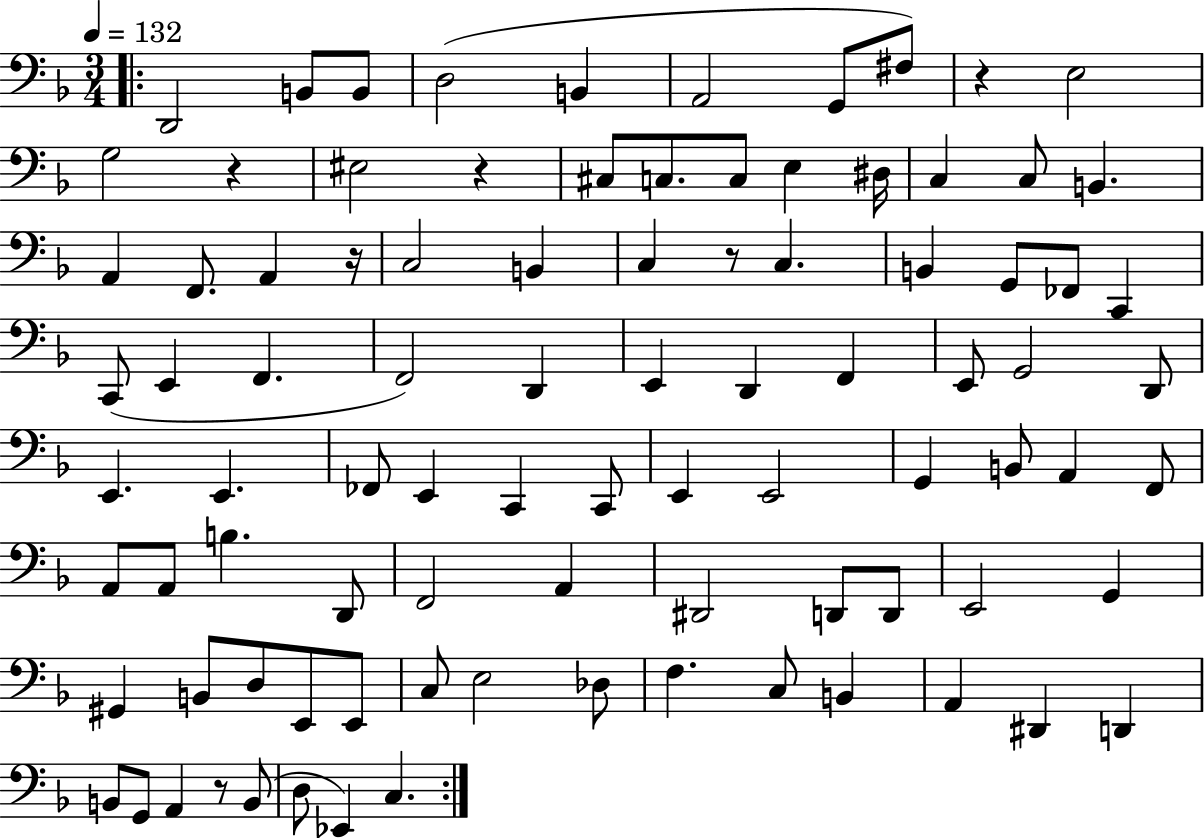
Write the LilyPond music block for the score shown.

{
  \clef bass
  \numericTimeSignature
  \time 3/4
  \key f \major
  \tempo 4 = 132
  \repeat volta 2 { \bar ".|:" d,2 b,8 b,8 | d2( b,4 | a,2 g,8 fis8) | r4 e2 | \break g2 r4 | eis2 r4 | cis8 c8. c8 e4 dis16 | c4 c8 b,4. | \break a,4 f,8. a,4 r16 | c2 b,4 | c4 r8 c4. | b,4 g,8 fes,8 c,4 | \break c,8( e,4 f,4. | f,2) d,4 | e,4 d,4 f,4 | e,8 g,2 d,8 | \break e,4. e,4. | fes,8 e,4 c,4 c,8 | e,4 e,2 | g,4 b,8 a,4 f,8 | \break a,8 a,8 b4. d,8 | f,2 a,4 | dis,2 d,8 d,8 | e,2 g,4 | \break gis,4 b,8 d8 e,8 e,8 | c8 e2 des8 | f4. c8 b,4 | a,4 dis,4 d,4 | \break b,8 g,8 a,4 r8 b,8( | d8 ees,4) c4. | }
}